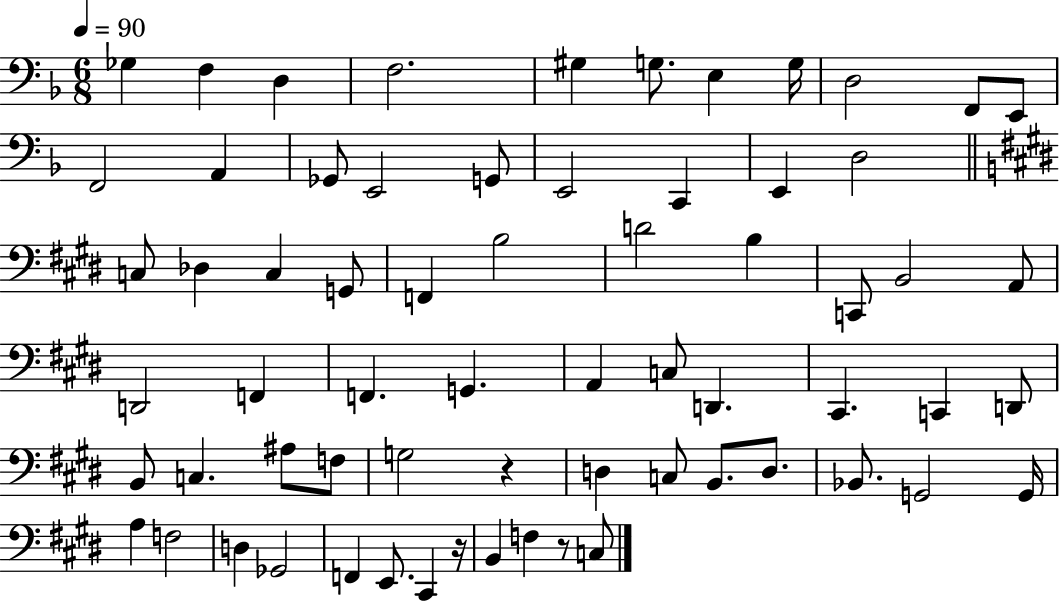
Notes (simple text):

Gb3/q F3/q D3/q F3/h. G#3/q G3/e. E3/q G3/s D3/h F2/e E2/e F2/h A2/q Gb2/e E2/h G2/e E2/h C2/q E2/q D3/h C3/e Db3/q C3/q G2/e F2/q B3/h D4/h B3/q C2/e B2/h A2/e D2/h F2/q F2/q. G2/q. A2/q C3/e D2/q. C#2/q. C2/q D2/e B2/e C3/q. A#3/e F3/e G3/h R/q D3/q C3/e B2/e. D3/e. Bb2/e. G2/h G2/s A3/q F3/h D3/q Gb2/h F2/q E2/e. C#2/q R/s B2/q F3/q R/e C3/e